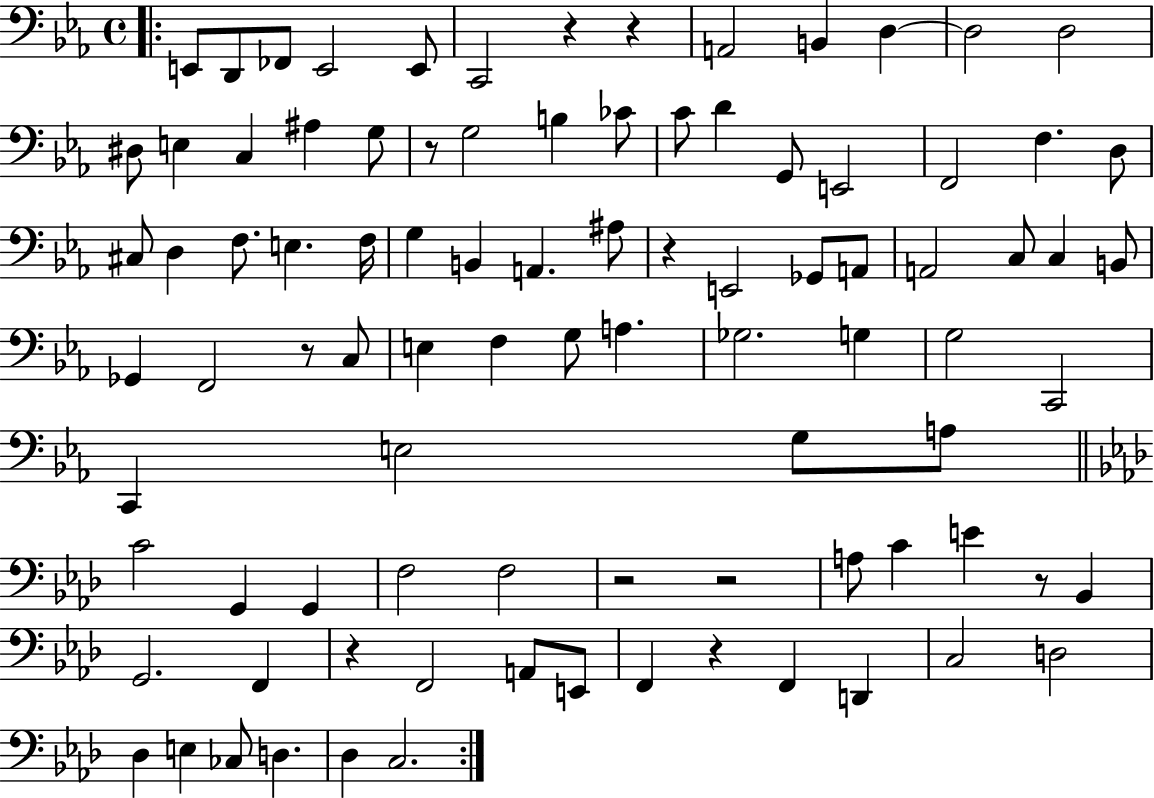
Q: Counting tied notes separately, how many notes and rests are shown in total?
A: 92